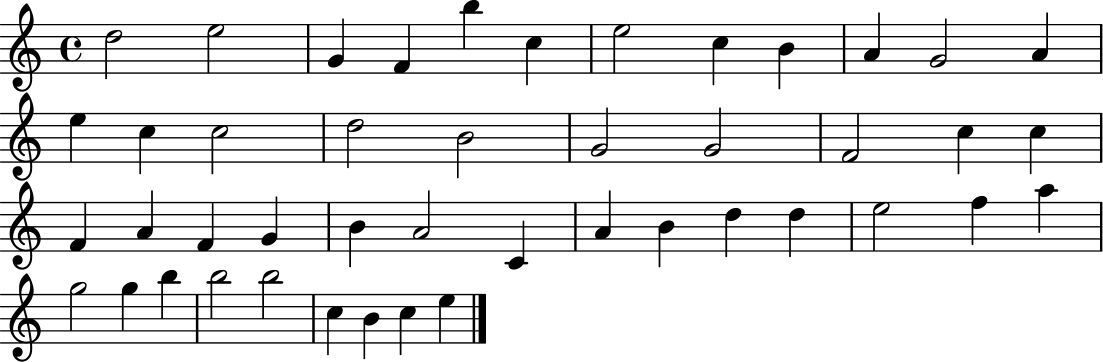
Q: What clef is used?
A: treble